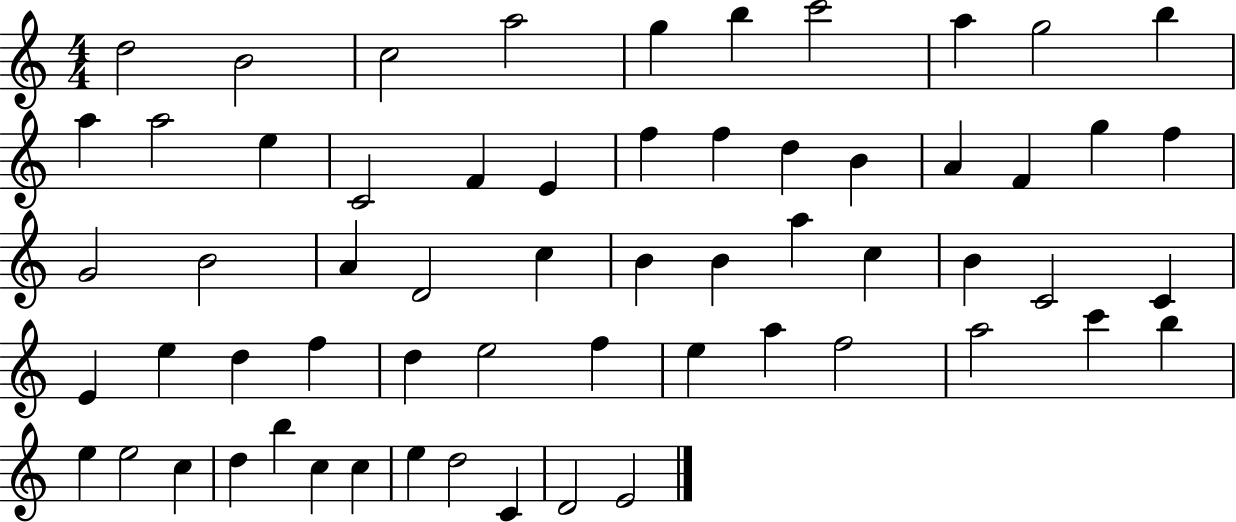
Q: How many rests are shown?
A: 0